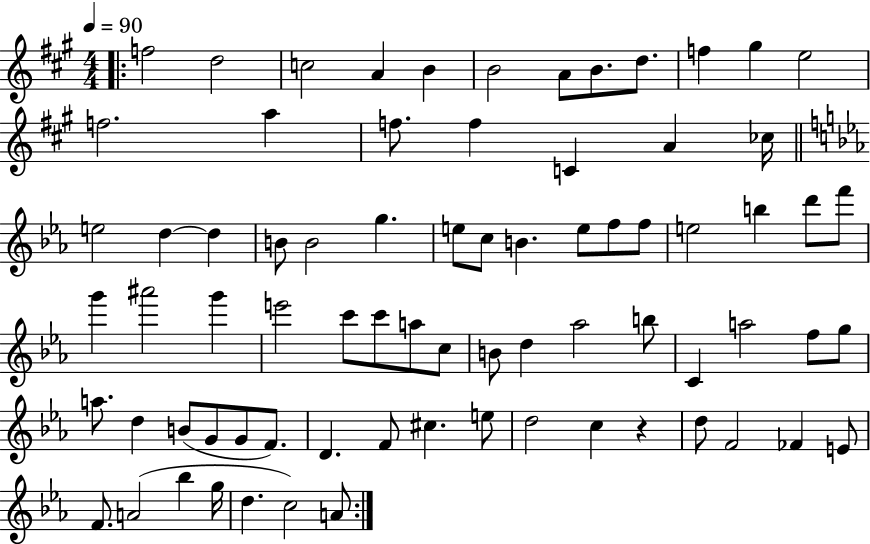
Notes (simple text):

F5/h D5/h C5/h A4/q B4/q B4/h A4/e B4/e. D5/e. F5/q G#5/q E5/h F5/h. A5/q F5/e. F5/q C4/q A4/q Cb5/s E5/h D5/q D5/q B4/e B4/h G5/q. E5/e C5/e B4/q. E5/e F5/e F5/e E5/h B5/q D6/e F6/e G6/q A#6/h G6/q E6/h C6/e C6/e A5/e C5/e B4/e D5/q Ab5/h B5/e C4/q A5/h F5/e G5/e A5/e. D5/q B4/e G4/e G4/e F4/e. D4/q. F4/e C#5/q. E5/e D5/h C5/q R/q D5/e F4/h Fb4/q E4/e F4/e. A4/h Bb5/q G5/s D5/q. C5/h A4/e